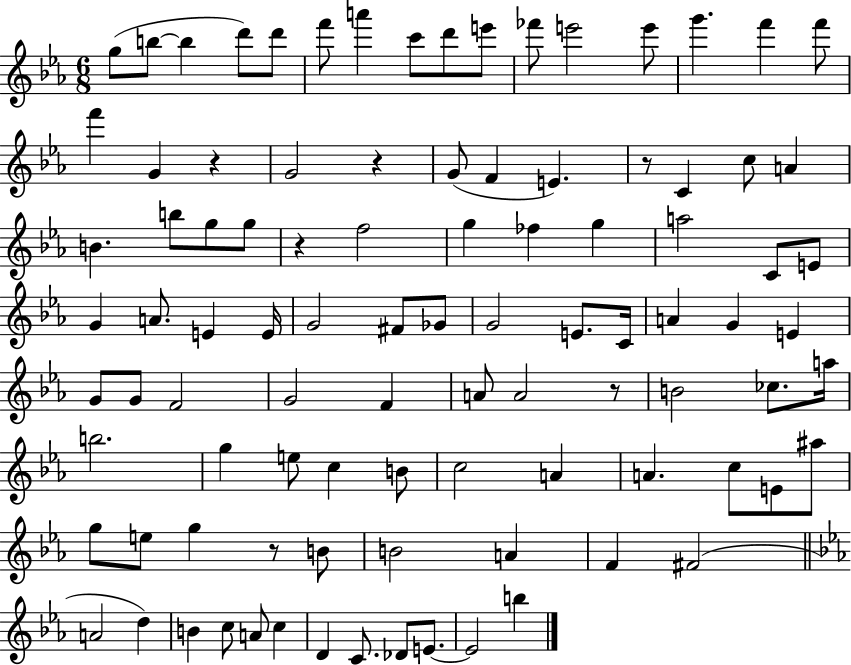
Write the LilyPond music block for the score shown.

{
  \clef treble
  \numericTimeSignature
  \time 6/8
  \key ees \major
  g''8( b''8~ b''4 d'''8) d'''8 | f'''8 a'''4 c'''8 d'''8 e'''8 | fes'''8 e'''2 e'''8 | g'''4. f'''4 f'''8 | \break f'''4 g'4 r4 | g'2 r4 | g'8( f'4 e'4.) | r8 c'4 c''8 a'4 | \break b'4. b''8 g''8 g''8 | r4 f''2 | g''4 fes''4 g''4 | a''2 c'8 e'8 | \break g'4 a'8. e'4 e'16 | g'2 fis'8 ges'8 | g'2 e'8. c'16 | a'4 g'4 e'4 | \break g'8 g'8 f'2 | g'2 f'4 | a'8 a'2 r8 | b'2 ces''8. a''16 | \break b''2. | g''4 e''8 c''4 b'8 | c''2 a'4 | a'4. c''8 e'8 ais''8 | \break g''8 e''8 g''4 r8 b'8 | b'2 a'4 | f'4 fis'2( | \bar "||" \break \key ees \major a'2 d''4) | b'4 c''8 a'8 c''4 | d'4 c'8. des'8 e'8.~ | e'2 b''4 | \break \bar "|."
}